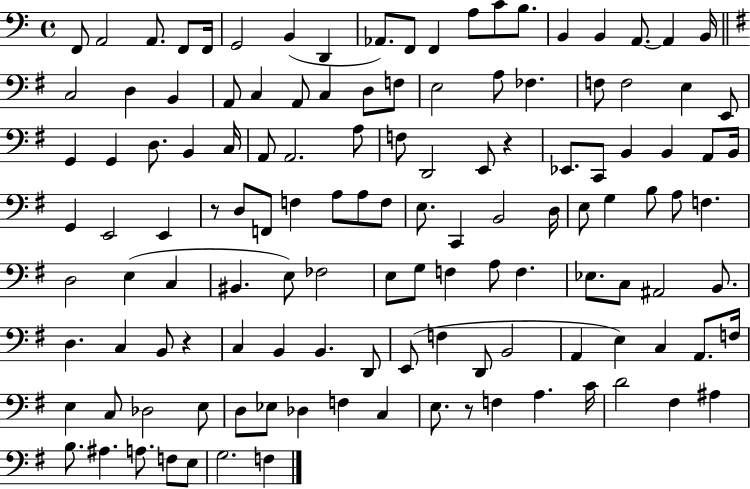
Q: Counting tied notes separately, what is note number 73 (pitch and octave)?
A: C3